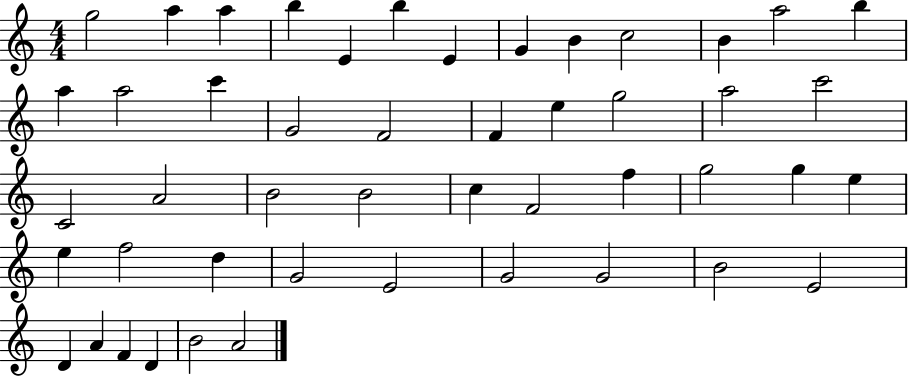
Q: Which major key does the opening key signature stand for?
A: C major